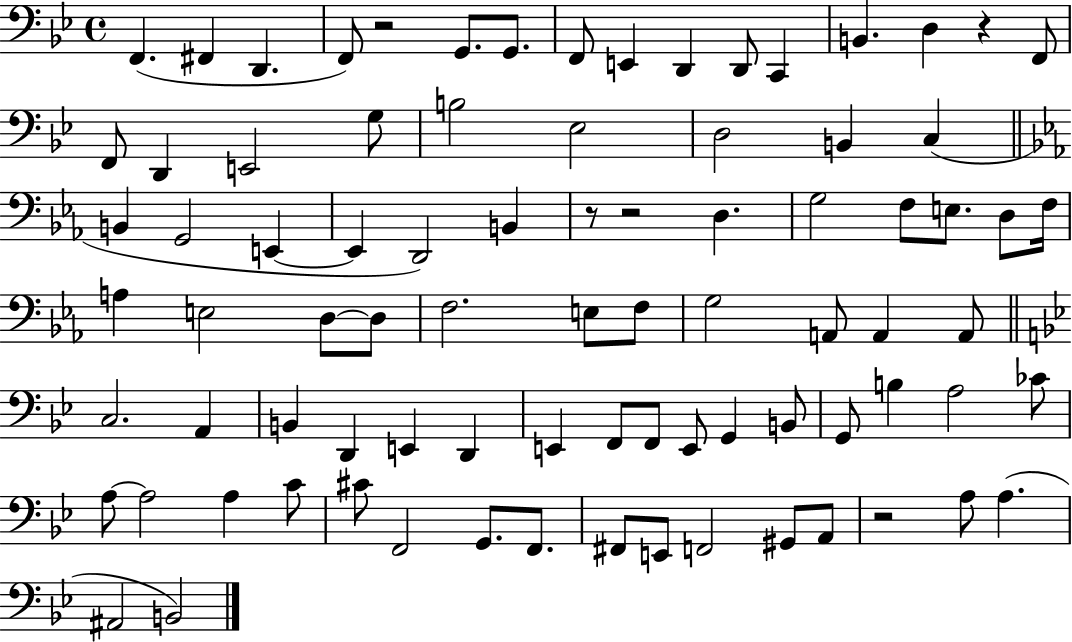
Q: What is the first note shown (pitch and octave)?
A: F2